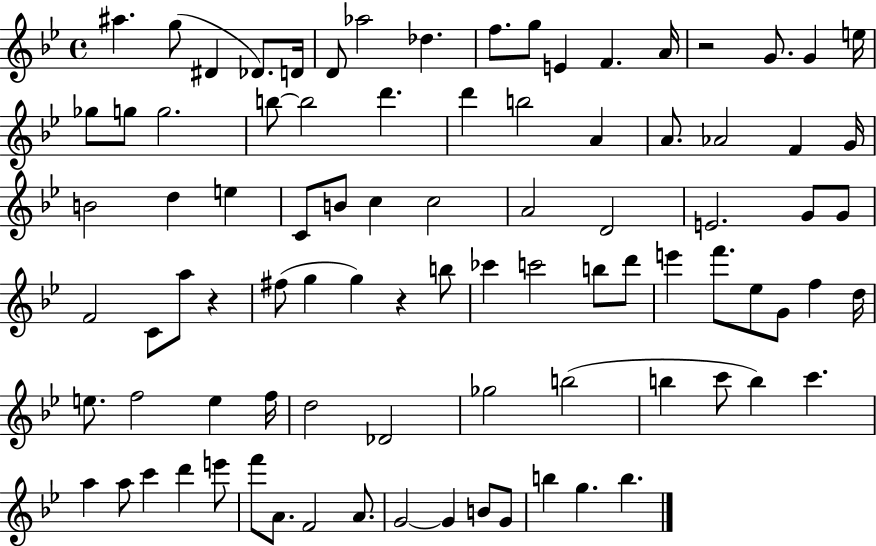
A#5/q. G5/e D#4/q Db4/e. D4/s D4/e Ab5/h Db5/q. F5/e. G5/e E4/q F4/q. A4/s R/h G4/e. G4/q E5/s Gb5/e G5/e G5/h. B5/e B5/h D6/q. D6/q B5/h A4/q A4/e. Ab4/h F4/q G4/s B4/h D5/q E5/q C4/e B4/e C5/q C5/h A4/h D4/h E4/h. G4/e G4/e F4/h C4/e A5/e R/q F#5/e G5/q G5/q R/q B5/e Cb6/q C6/h B5/e D6/e E6/q F6/e. Eb5/e G4/e F5/q D5/s E5/e. F5/h E5/q F5/s D5/h Db4/h Gb5/h B5/h B5/q C6/e B5/q C6/q. A5/q A5/e C6/q D6/q E6/e F6/e A4/e. F4/h A4/e. G4/h G4/q B4/e G4/e B5/q G5/q. B5/q.